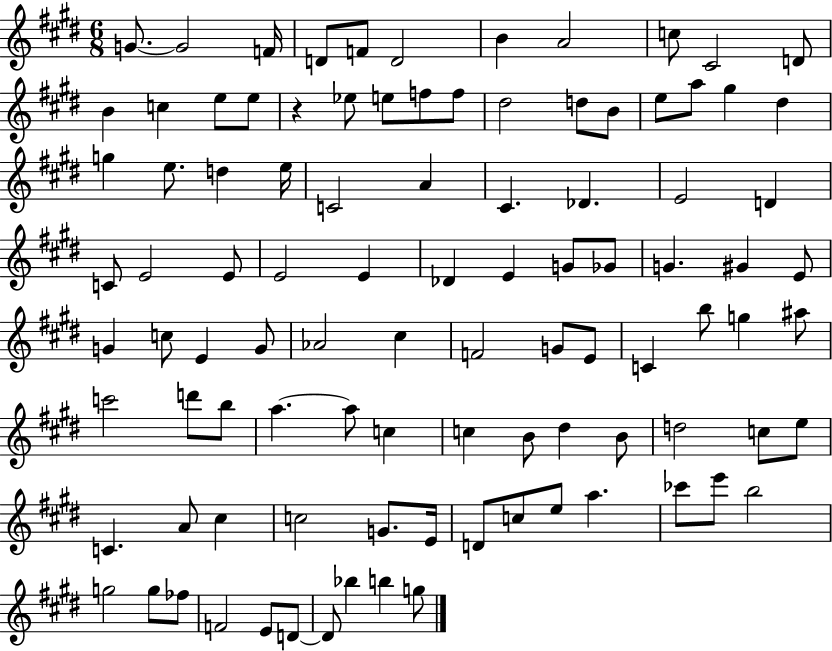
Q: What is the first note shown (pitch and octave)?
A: G4